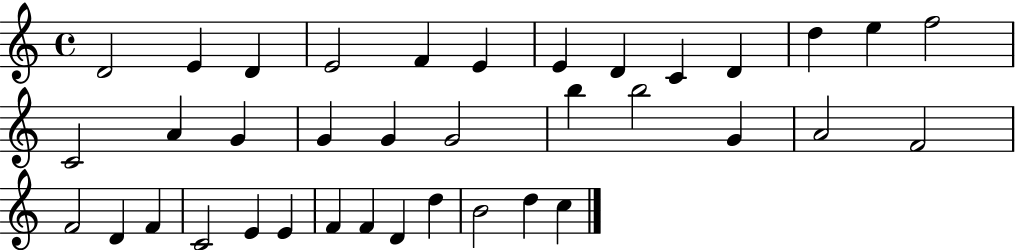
X:1
T:
M:C
L:1/8
K:C
D4 E2 D2 | E4 F2 E2 | E2 D2 C2 D2 | d2 e2 f4 |
C4 A2 G2 | G2 G2 G4 | b2 b4 G2 | A4 F4 |
F4 D2 F2 | C4 E2 E2 | F2 F2 D2 d2 | B4 d2 c2 |]